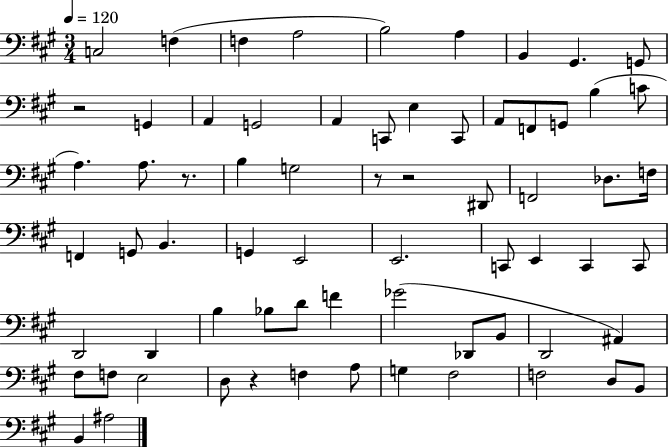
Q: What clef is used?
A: bass